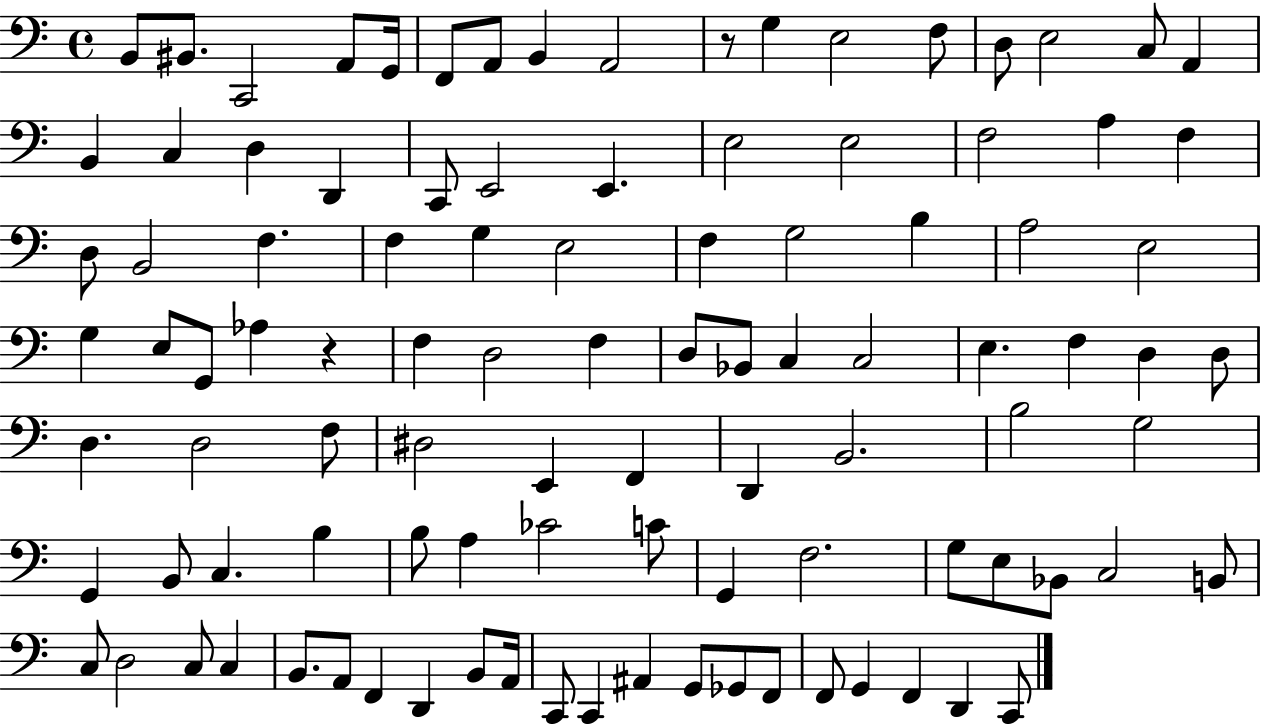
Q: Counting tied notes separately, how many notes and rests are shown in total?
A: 102